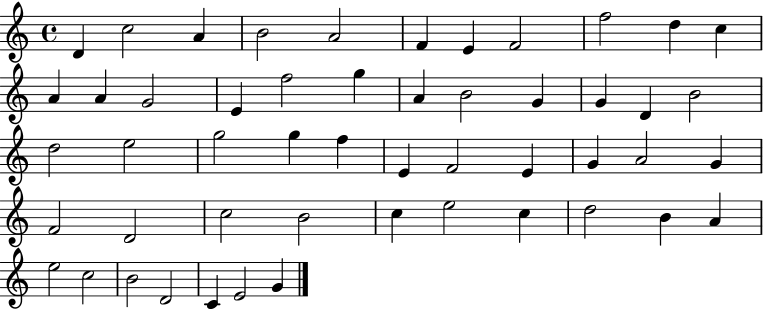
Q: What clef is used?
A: treble